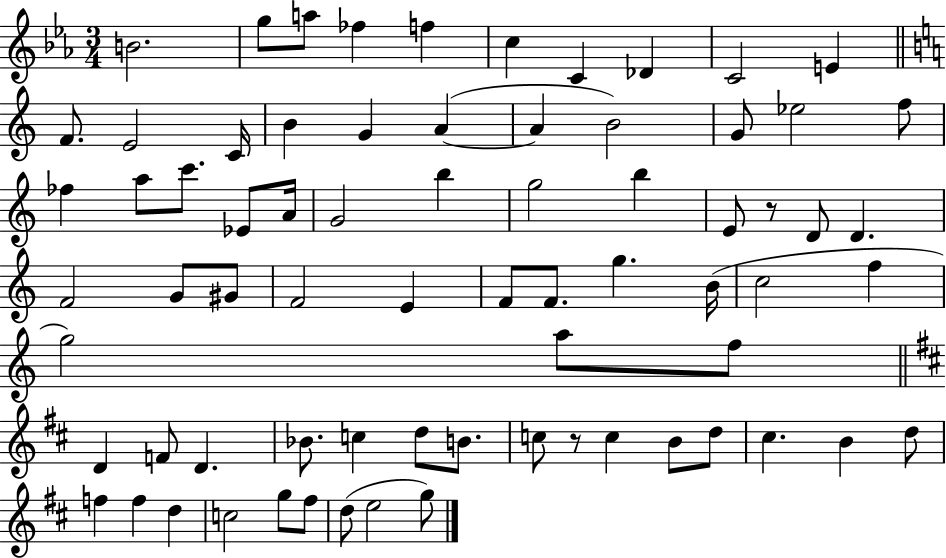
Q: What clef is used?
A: treble